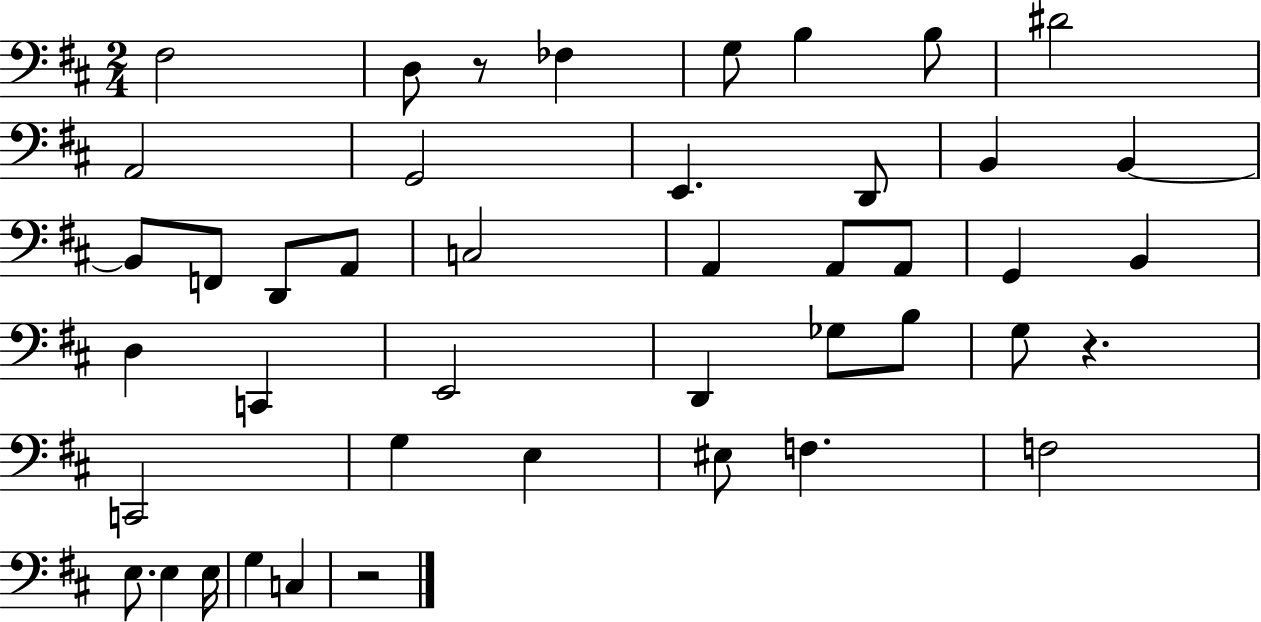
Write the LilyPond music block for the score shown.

{
  \clef bass
  \numericTimeSignature
  \time 2/4
  \key d \major
  fis2 | d8 r8 fes4 | g8 b4 b8 | dis'2 | \break a,2 | g,2 | e,4. d,8 | b,4 b,4~ | \break b,8 f,8 d,8 a,8 | c2 | a,4 a,8 a,8 | g,4 b,4 | \break d4 c,4 | e,2 | d,4 ges8 b8 | g8 r4. | \break c,2 | g4 e4 | eis8 f4. | f2 | \break e8. e4 e16 | g4 c4 | r2 | \bar "|."
}